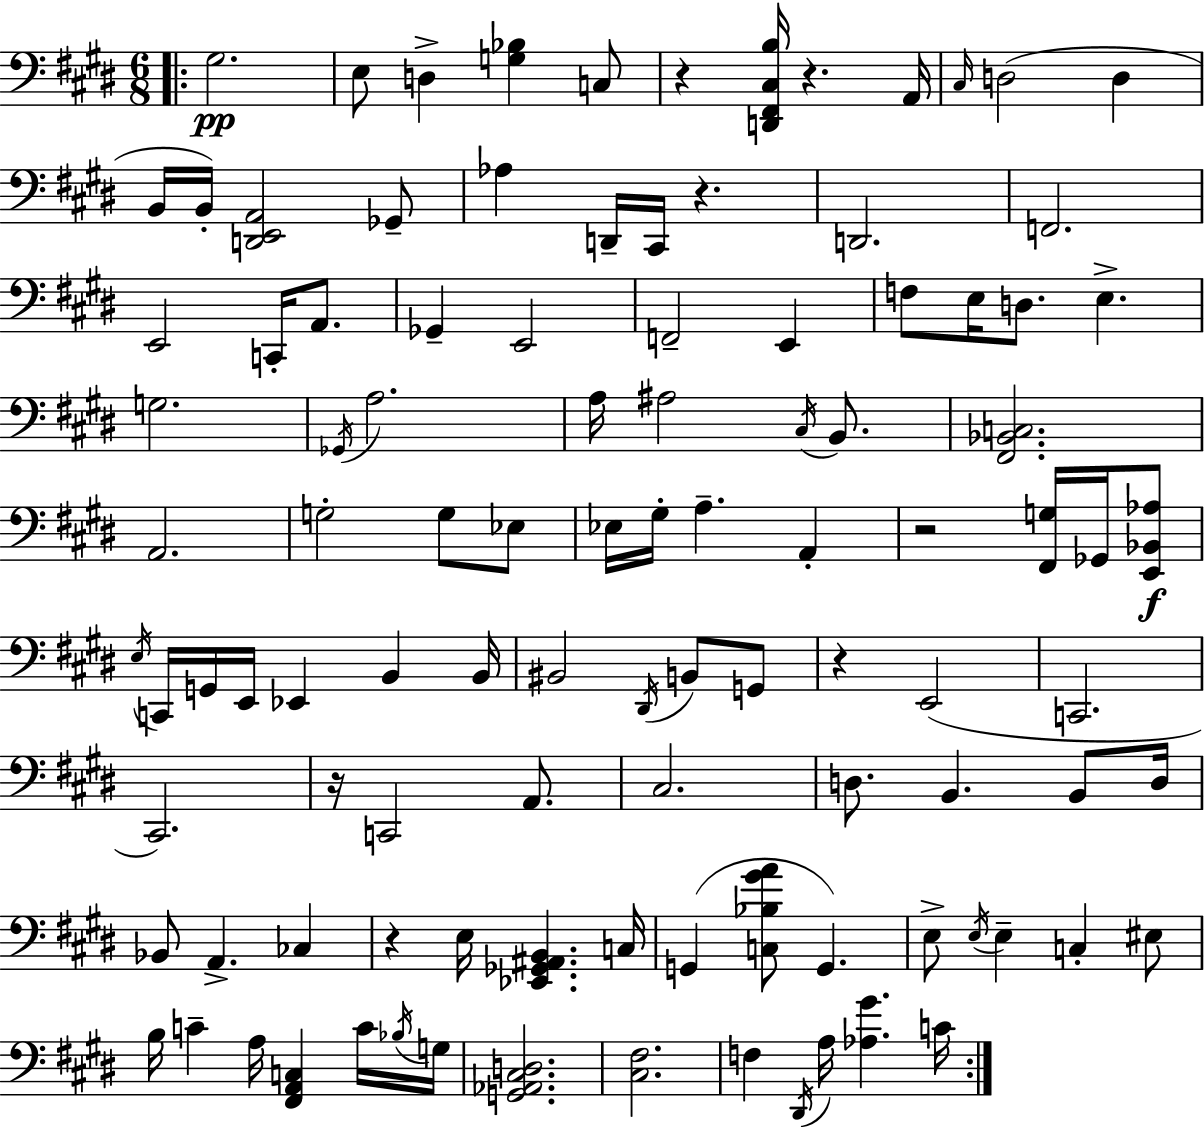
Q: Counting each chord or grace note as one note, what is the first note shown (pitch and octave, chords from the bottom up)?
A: G#3